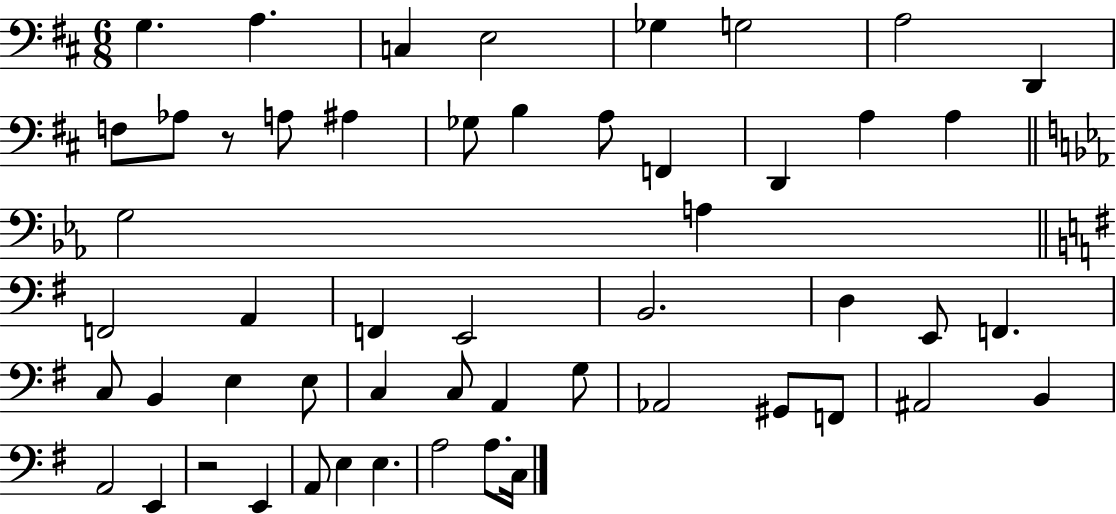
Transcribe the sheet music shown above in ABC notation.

X:1
T:
M:6/8
L:1/8
K:D clef=bass
G,3 A,3 | =C,2 E,4 | _G,2 =G,4 | A,4 D,,2 |
=F, _A, z =A, ^A,2 | _G, B,2 A, =F,,2 | D,,2 A,2 A,2 ||
K:Cm clef=bass
G,4 =A,2 ||
K:G clef=bass
=F,,4 A,,2 | =F,,2 E,,4 | B,,6 | D,2 E,, =F,,3 |
C, B,,2 E,2 E, | C,2 C, A,,2 G, | _A,,4 ^G,, =F,, | ^A,,4 B,,2 |
A,,4 E,,2 | z4 E,,2 | A,, E,2 E,3 | A,4 A,3/2 C,/2 |]